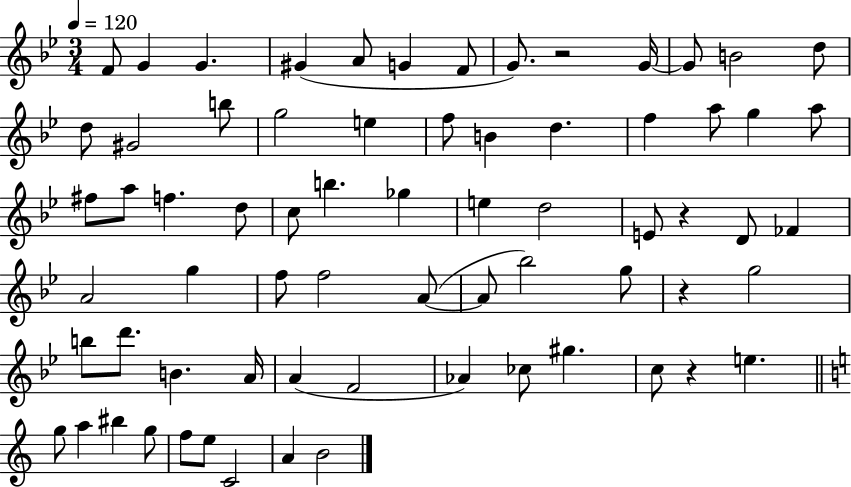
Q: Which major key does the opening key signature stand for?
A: Bb major